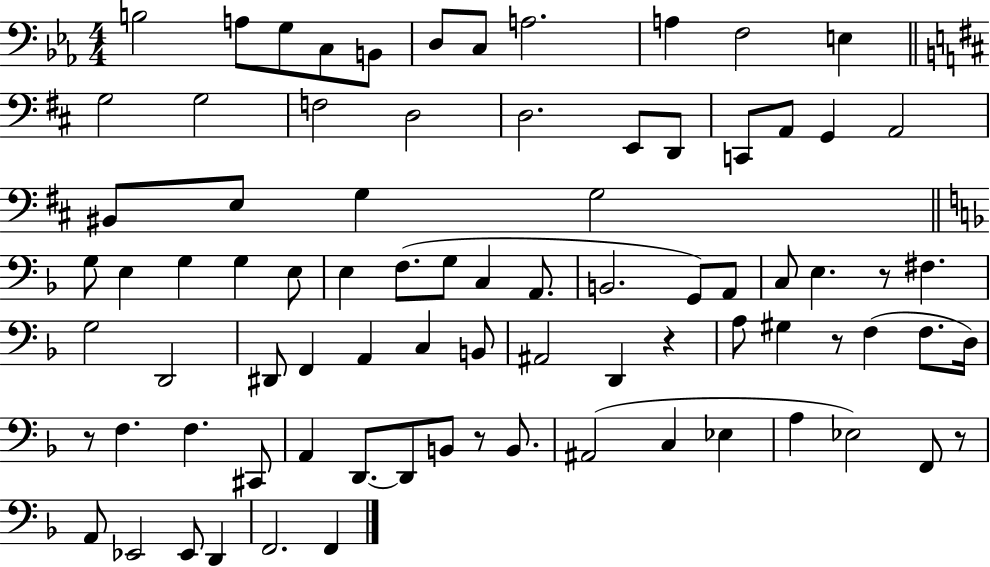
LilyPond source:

{
  \clef bass
  \numericTimeSignature
  \time 4/4
  \key ees \major
  b2 a8 g8 c8 b,8 | d8 c8 a2. | a4 f2 e4 | \bar "||" \break \key d \major g2 g2 | f2 d2 | d2. e,8 d,8 | c,8 a,8 g,4 a,2 | \break bis,8 e8 g4 g2 | \bar "||" \break \key f \major g8 e4 g4 g4 e8 | e4 f8.( g8 c4 a,8. | b,2. g,8) a,8 | c8 e4. r8 fis4. | \break g2 d,2 | dis,8 f,4 a,4 c4 b,8 | ais,2 d,4 r4 | a8 gis4 r8 f4( f8. d16) | \break r8 f4. f4. cis,8 | a,4 d,8.~ d,8 b,8 r8 b,8. | ais,2( c4 ees4 | a4 ees2) f,8 r8 | \break a,8 ees,2 ees,8 d,4 | f,2. f,4 | \bar "|."
}